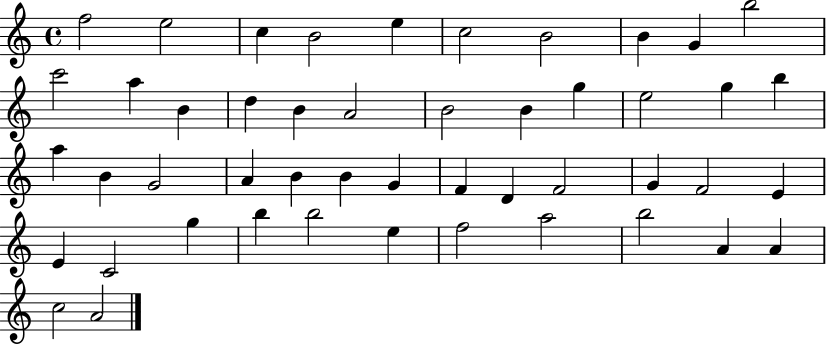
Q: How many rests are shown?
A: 0